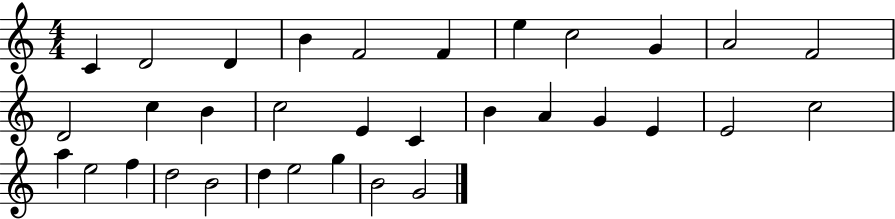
X:1
T:
M:4/4
L:1/8
K:C
C2 D4 D2 | B2 F4 F2 | e2 c4 G2 | A4 F4 |
D4 c2 B2 | c4 E2 C2 | B2 A2 G2 E2 | E4 c4 |
a2 e4 f2 | d4 B4 | d2 e4 g2 | B4 G4 |]